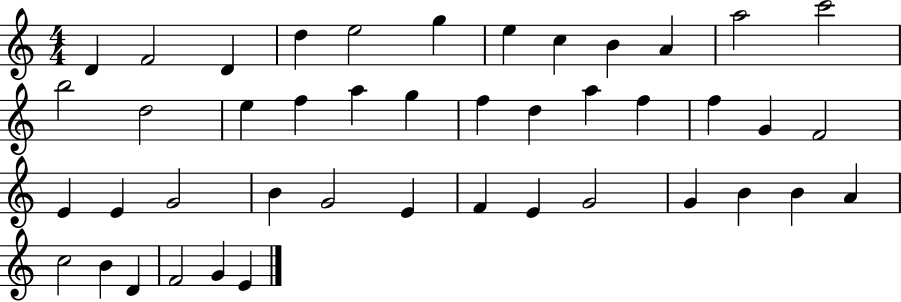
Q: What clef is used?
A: treble